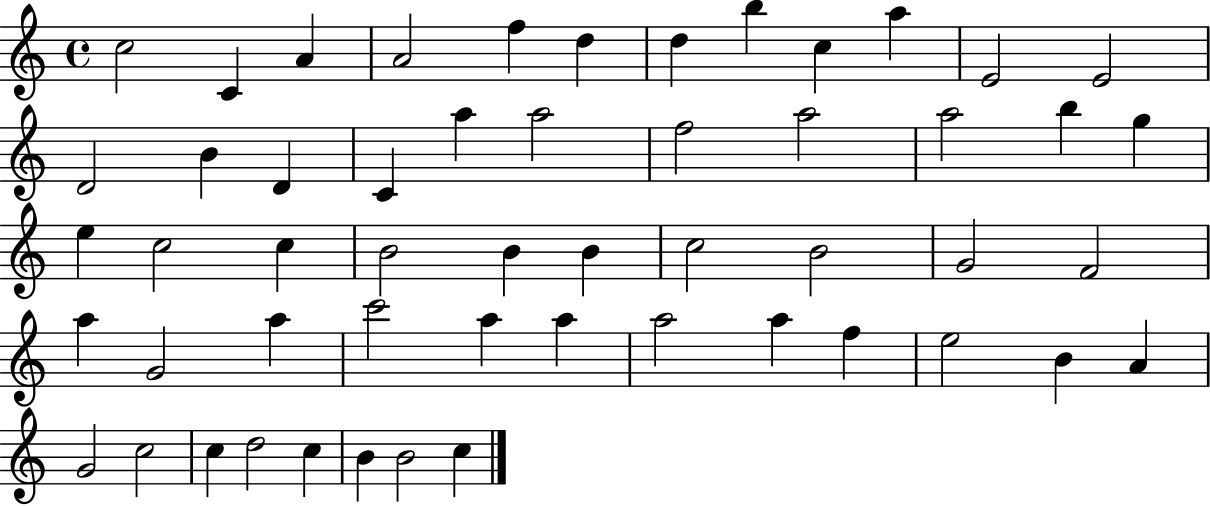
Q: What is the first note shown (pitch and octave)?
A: C5